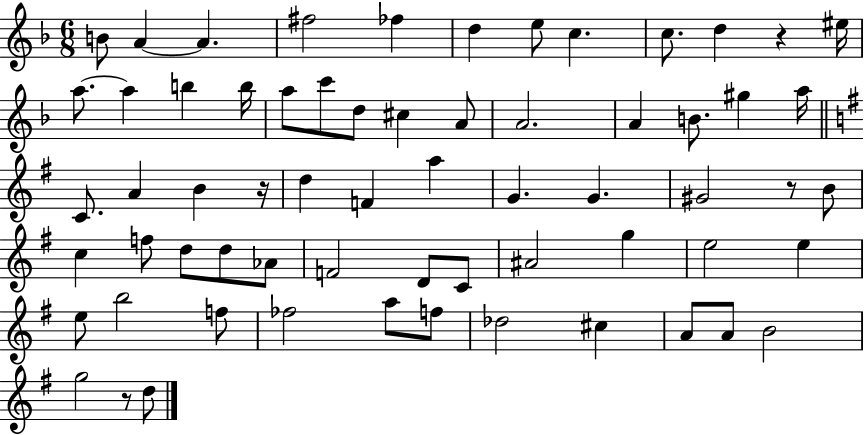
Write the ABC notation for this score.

X:1
T:
M:6/8
L:1/8
K:F
=B A2- A3 | ^f4 _f2 | d2 e c3 | c3/2 d2 z2 ^e/2 |
a3/2- a2 =b2 =b/2 | a c' d ^c2 A | A6 | A2 =B3/2 ^g2 a/2 ||
K:Em
C3/2 A2 B2 z/2 | d2 =F2 a2 | G3 G3 | ^G4 z B |
c2 =f d d _A | =F4 D C | ^A4 g2 | e4 e2 |
e b4 =f | _f4 a =f | _d4 ^c2 | A A B4 |
g4 z d |]